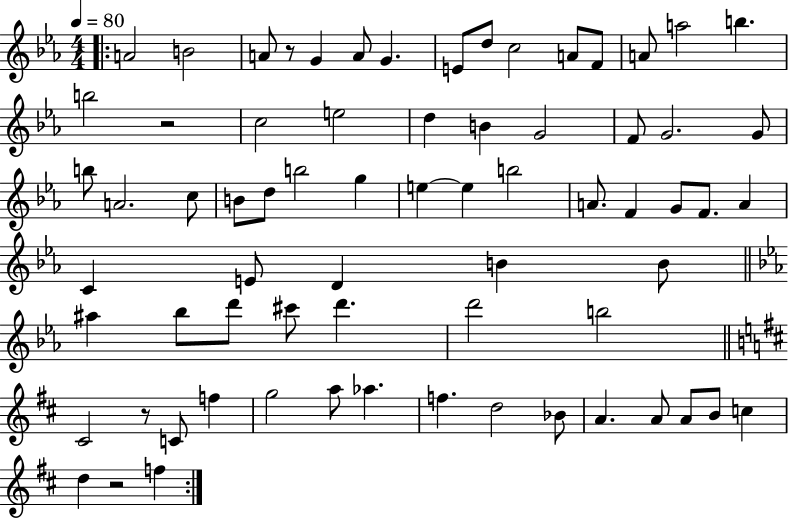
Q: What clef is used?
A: treble